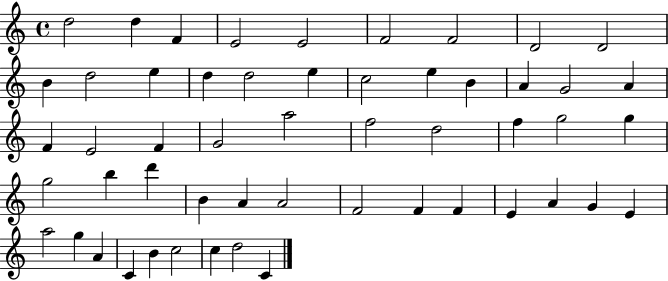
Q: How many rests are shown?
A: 0